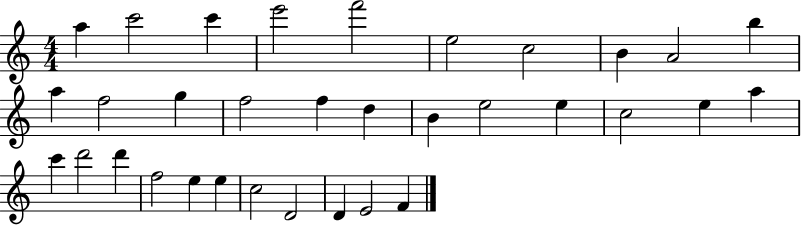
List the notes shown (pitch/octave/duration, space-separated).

A5/q C6/h C6/q E6/h F6/h E5/h C5/h B4/q A4/h B5/q A5/q F5/h G5/q F5/h F5/q D5/q B4/q E5/h E5/q C5/h E5/q A5/q C6/q D6/h D6/q F5/h E5/q E5/q C5/h D4/h D4/q E4/h F4/q